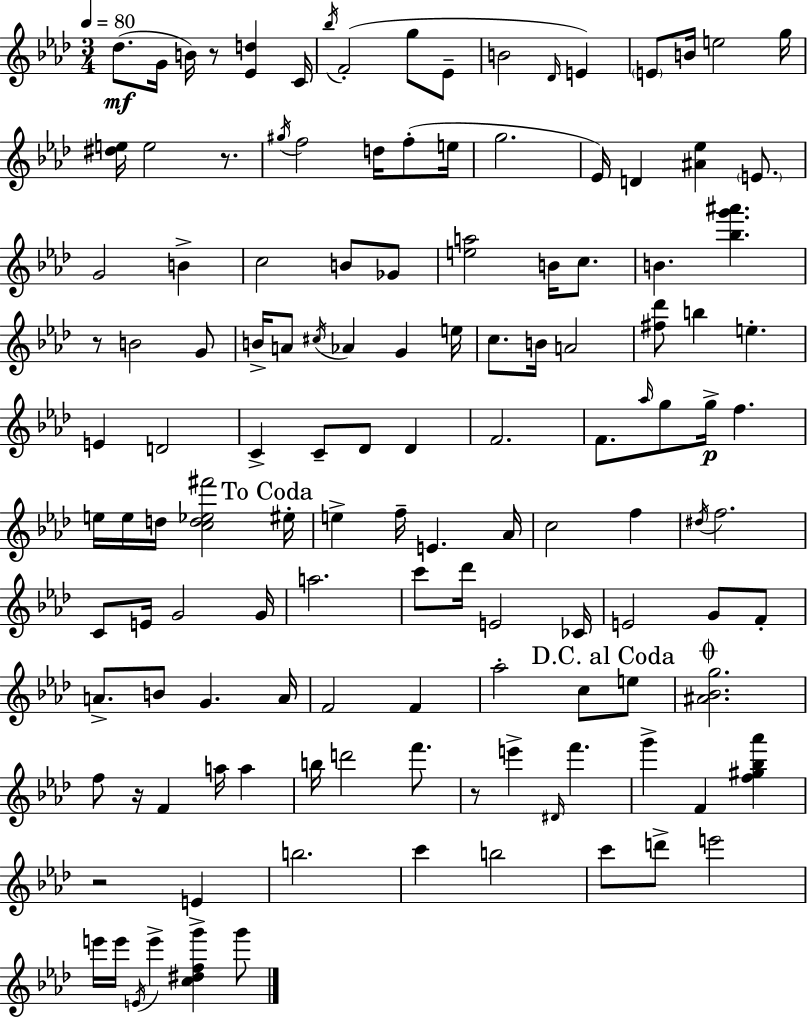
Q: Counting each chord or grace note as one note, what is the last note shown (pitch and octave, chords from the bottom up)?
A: G6